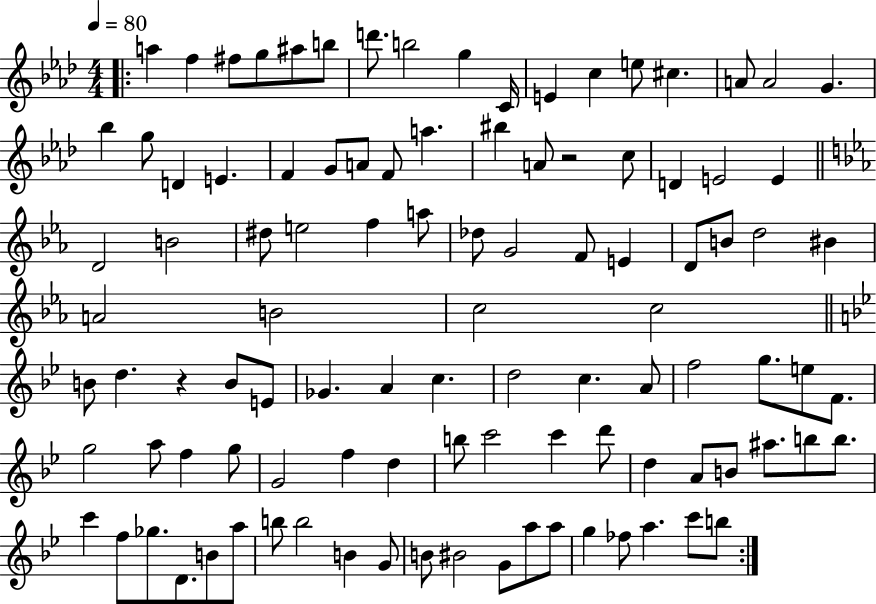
A5/q F5/q F#5/e G5/e A#5/e B5/e D6/e. B5/h G5/q C4/s E4/q C5/q E5/e C#5/q. A4/e A4/h G4/q. Bb5/q G5/e D4/q E4/q. F4/q G4/e A4/e F4/e A5/q. B#5/q A4/e R/h C5/e D4/q E4/h E4/q D4/h B4/h D#5/e E5/h F5/q A5/e Db5/e G4/h F4/e E4/q D4/e B4/e D5/h B#4/q A4/h B4/h C5/h C5/h B4/e D5/q. R/q B4/e E4/e Gb4/q. A4/q C5/q. D5/h C5/q. A4/e F5/h G5/e. E5/e F4/e. G5/h A5/e F5/q G5/e G4/h F5/q D5/q B5/e C6/h C6/q D6/e D5/q A4/e B4/e A#5/e. B5/e B5/e. C6/q F5/e Gb5/e. D4/e. B4/e A5/e B5/e B5/h B4/q G4/e B4/e B#4/h G4/e A5/e A5/e G5/q Fb5/e A5/q. C6/e B5/e